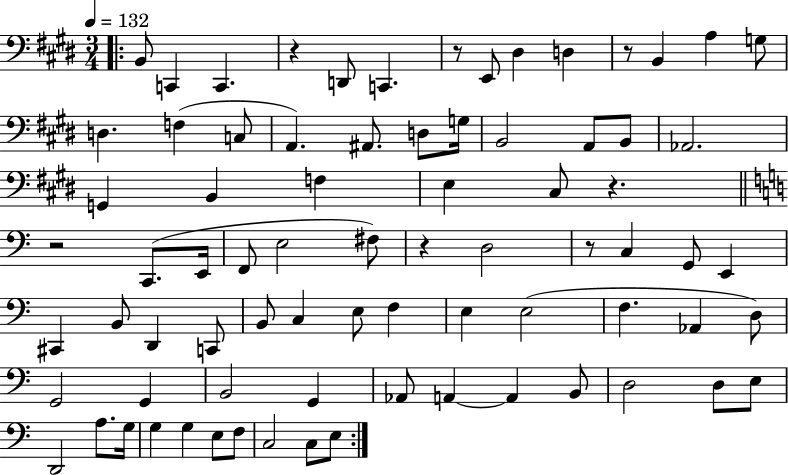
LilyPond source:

{
  \clef bass
  \numericTimeSignature
  \time 3/4
  \key e \major
  \tempo 4 = 132
  \repeat volta 2 { \bar ".|:" b,8 c,4 c,4. | r4 d,8 c,4. | r8 e,8 dis4 d4 | r8 b,4 a4 g8 | \break d4. f4( c8 | a,4.) ais,8. d8 g16 | b,2 a,8 b,8 | aes,2. | \break g,4 b,4 f4 | e4 cis8 r4. | \bar "||" \break \key c \major r2 c,8.( e,16 | f,8 e2 fis8) | r4 d2 | r8 c4 g,8 e,4 | \break cis,4 b,8 d,4 c,8 | b,8 c4 e8 f4 | e4 e2( | f4. aes,4 d8) | \break g,2 g,4 | b,2 g,4 | aes,8 a,4~ a,4 b,8 | d2 d8 e8 | \break d,2 a8. g16 | g4 g4 e8 f8 | c2 c8 e8 | }
}